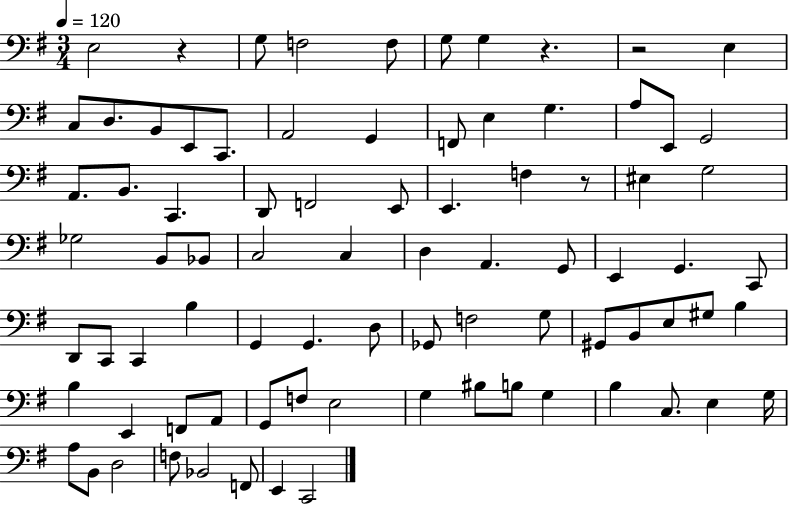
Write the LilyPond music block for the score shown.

{
  \clef bass
  \numericTimeSignature
  \time 3/4
  \key g \major
  \tempo 4 = 120
  e2 r4 | g8 f2 f8 | g8 g4 r4. | r2 e4 | \break c8 d8. b,8 e,8 c,8. | a,2 g,4 | f,8 e4 g4. | a8 e,8 g,2 | \break a,8. b,8. c,4. | d,8 f,2 e,8 | e,4. f4 r8 | eis4 g2 | \break ges2 b,8 bes,8 | c2 c4 | d4 a,4. g,8 | e,4 g,4. c,8 | \break d,8 c,8 c,4 b4 | g,4 g,4. d8 | ges,8 f2 g8 | gis,8 b,8 e8 gis8 b4 | \break b4 e,4 f,8 a,8 | g,8 f8 e2 | g4 bis8 b8 g4 | b4 c8. e4 g16 | \break a8 b,8 d2 | f8 bes,2 f,8 | e,4 c,2 | \bar "|."
}